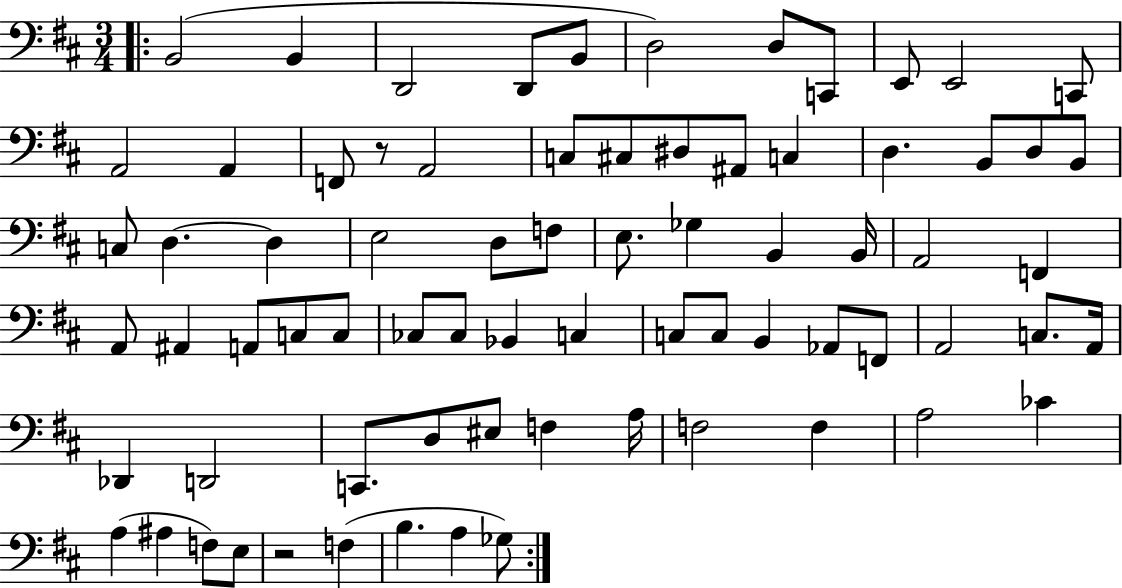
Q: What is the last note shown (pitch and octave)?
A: Gb3